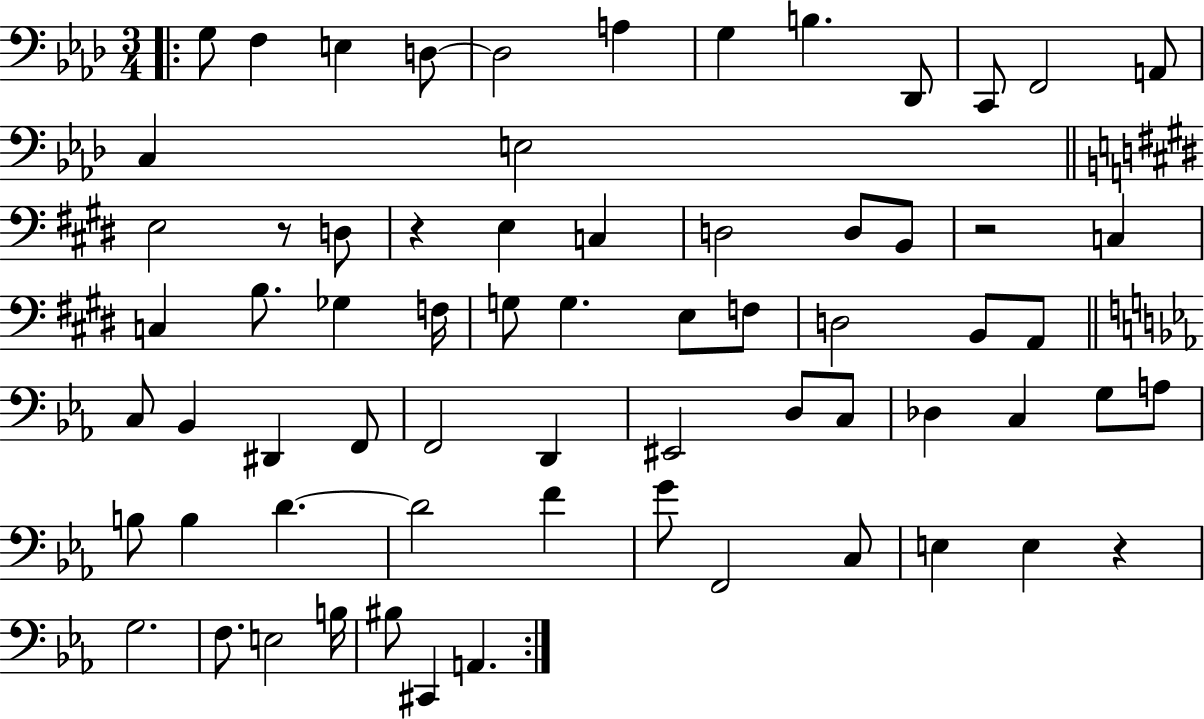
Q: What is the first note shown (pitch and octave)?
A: G3